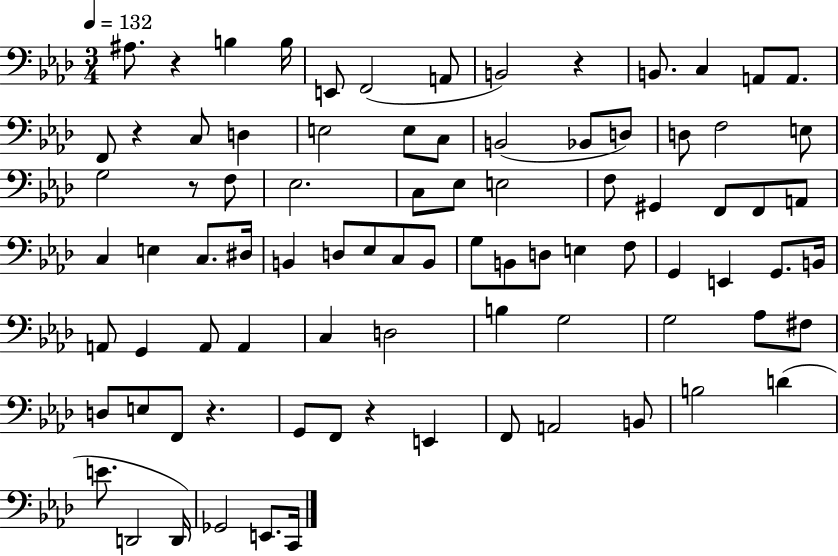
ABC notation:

X:1
T:
M:3/4
L:1/8
Q:1/4=132
K:Ab clef=bass
^A,3/2 z2 =B,2 =B,/2 | =E,, (F,,4 =A,, | =B,,4) z2 | =B,,3/2 C,2 =A,, =A,,3/2 |
F,, z2 C, =D,2 | =E,4 =E, C, | (=B,,4 _B,, =D,) | =D, F,4 =E, |
G,4 z F, | E,6 | C, E, =E,4 | F, ^G,,2 F,, F,, =A,, |
C,2 =E,2 C,3/2 ^D,/2 | =B,,2 =D, E, C, =B,, | G, =B,, =D, =E,2 F, | G,,2 =E,,2 G,,3/2 =B,,/2 |
=A,, G,,2 =A,, =A,,2 | C,2 =D,4 | =B,2 G,4 | G,4 A, ^F, |
=D, =E, F,, z3 | G,, F,, z2 =E,,2 | F,, =A,,4 =B,, | =B,4 (=D2 |
=E3/2 =D,,4 =D,,/2) | _G,,4 =E,,3/2 C,,/2 |]